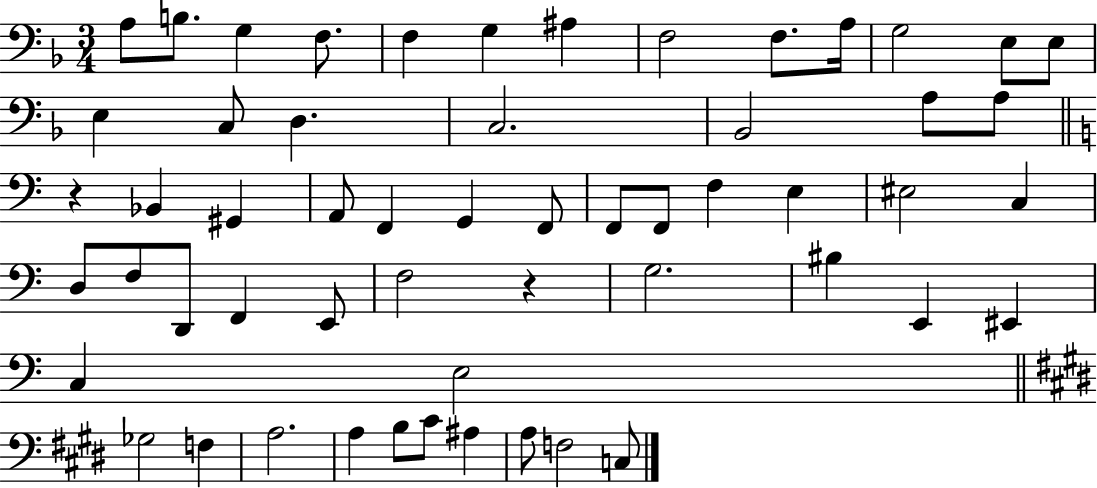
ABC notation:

X:1
T:
M:3/4
L:1/8
K:F clef=bass
A, =B,3/2 G,2 F,3/2 | F,2 G,2 ^A,2 | F,4 F,3/2 A,/2 | G,4 E, E, |
E,2 C, D,3 | C,6 | B,,4 A, A, ||
K:C clef=bass
z2 _B,,2 ^G,,2 | A,, F,,2 G,,2 F,, | F,, F,, F,2 E,2 | ^E,4 C,2 |
D, F, D,, F,,2 E,, | F,4 z2 | G,6 | ^B,2 E,,2 ^E,,2 |
C,2 E,4 ||
K:E clef=bass
_G,4 =F,2 | A,6 | A,2 B, C ^A,2 | A, =F,4 =C, |]